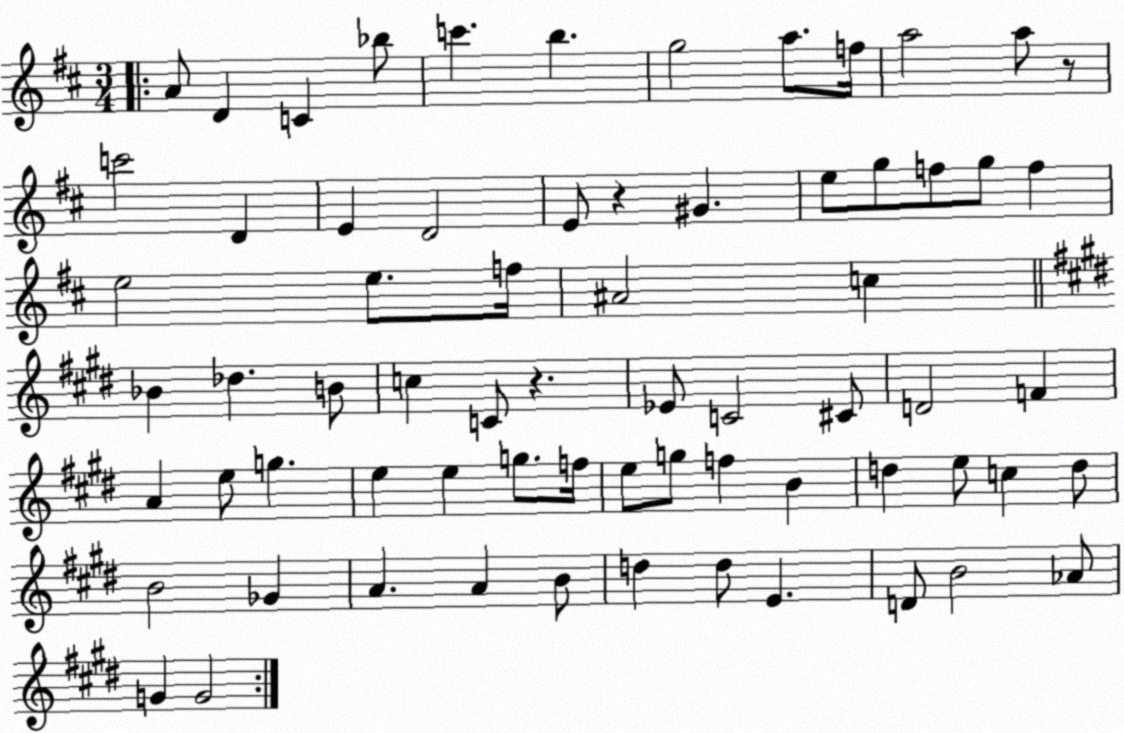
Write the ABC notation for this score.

X:1
T:
M:3/4
L:1/8
K:D
|: A D2 =C2 _b | =c'3 b3 | g4 a3/2 =f/2 | a4 a z |
=c'4 D2 | E2 D4 | E z2 ^G3 | e g =f g =f2 |
e4 e3/2 =f/2 | ^A4 =c2 ||
K:E
_B2 _d3 =B | =c2 =C z3 | _E =C4 ^C | =D4 =F2 |
A2 e =g3 | e2 e2 =g3/2 =f/2 | e =g =f2 B2 | =d2 e =c2 =d |
B4 _G2 | A3 A2 B | =d2 =d E3 | =D B4 _A |
=G2 =G4 :|